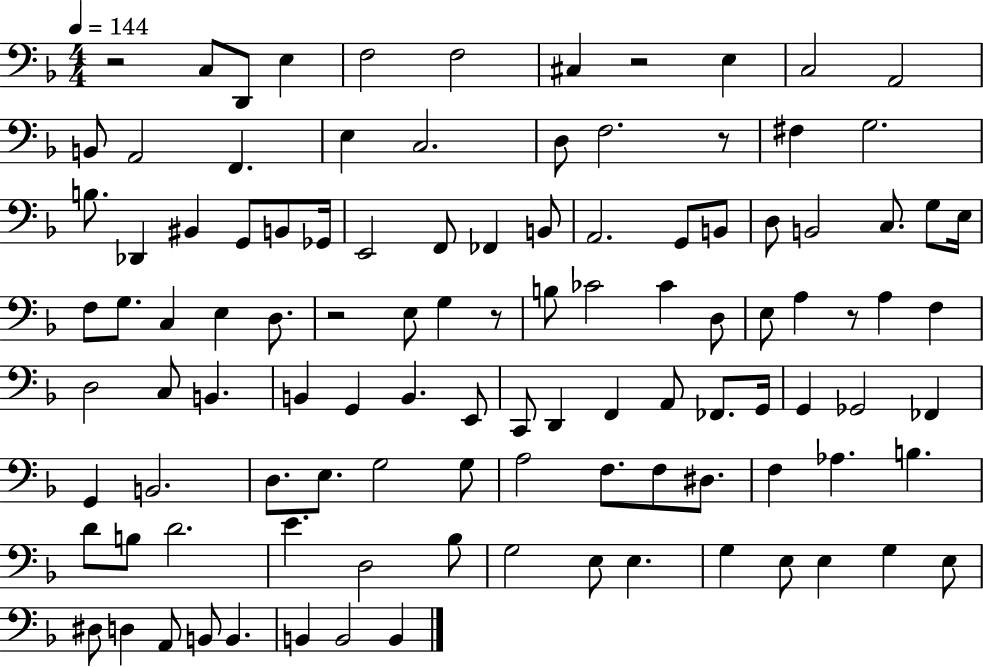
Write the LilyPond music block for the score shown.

{
  \clef bass
  \numericTimeSignature
  \time 4/4
  \key f \major
  \tempo 4 = 144
  r2 c8 d,8 e4 | f2 f2 | cis4 r2 e4 | c2 a,2 | \break b,8 a,2 f,4. | e4 c2. | d8 f2. r8 | fis4 g2. | \break b8. des,4 bis,4 g,8 b,8 ges,16 | e,2 f,8 fes,4 b,8 | a,2. g,8 b,8 | d8 b,2 c8. g8 e16 | \break f8 g8. c4 e4 d8. | r2 e8 g4 r8 | b8 ces'2 ces'4 d8 | e8 a4 r8 a4 f4 | \break d2 c8 b,4. | b,4 g,4 b,4. e,8 | c,8 d,4 f,4 a,8 fes,8. g,16 | g,4 ges,2 fes,4 | \break g,4 b,2. | d8. e8. g2 g8 | a2 f8. f8 dis8. | f4 aes4. b4. | \break d'8 b8 d'2. | e'4. d2 bes8 | g2 e8 e4. | g4 e8 e4 g4 e8 | \break dis8 d4 a,8 b,8 b,4. | b,4 b,2 b,4 | \bar "|."
}